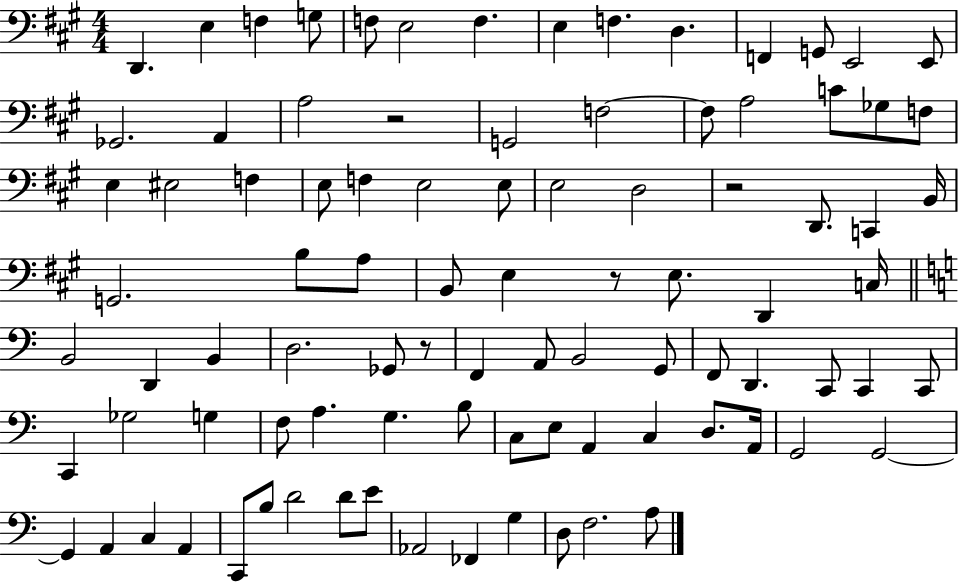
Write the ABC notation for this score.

X:1
T:
M:4/4
L:1/8
K:A clef=bass
D,,3 E,2 =F,2 =G, | =F, E,4 =F,3 | E,2 =F,3 D,3 | =F,,2 =G,, E,,4 E,, |
_G,,6 A,,2 | A,4 z4 | =G,,4 =F,4- | =F, A,4 =C _G, =F, |
E,2 ^E,4 =F,2 | E, =F,2 E,4 E, | E,4 D,4 | z4 D,,3/2 =C,,2 B,,/2 |
=G,,6 B, A, | B,, E,2 z E,3/2 D,,2 =C,/2 ||
K:Am clef=bass
B,,4 D,,2 B,,2 | D,6 _G,, z | F,,2 A,, B,,4 G,, | F,, D,,3 C,, C,,2 C,, |
C,,2 _G,4 =G,2 | F, A,3 G,3 B, | C, E, A,,2 C,2 D,3/2 A,,/2 | G,,4 G,,4- |
G,,2 A,,2 C,2 A,,2 | C,, B, D4 D E | _A,,4 _F,,2 G,2 | D, F,6 A, |]